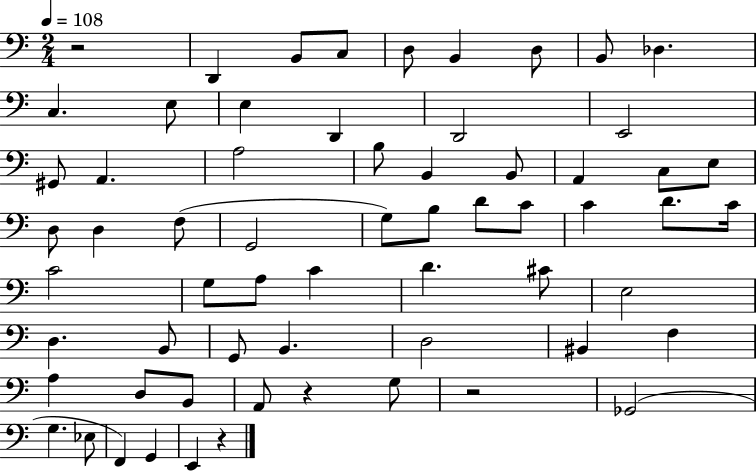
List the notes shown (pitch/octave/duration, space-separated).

R/h D2/q B2/e C3/e D3/e B2/q D3/e B2/e Db3/q. C3/q. E3/e E3/q D2/q D2/h E2/h G#2/e A2/q. A3/h B3/e B2/q B2/e A2/q C3/e E3/e D3/e D3/q F3/e G2/h G3/e B3/e D4/e C4/e C4/q D4/e. C4/s C4/h G3/e A3/e C4/q D4/q. C#4/e E3/h D3/q. B2/e G2/e B2/q. D3/h B#2/q F3/q A3/q D3/e B2/e A2/e R/q G3/e R/h Gb2/h G3/q. Eb3/e F2/q G2/q E2/q R/q